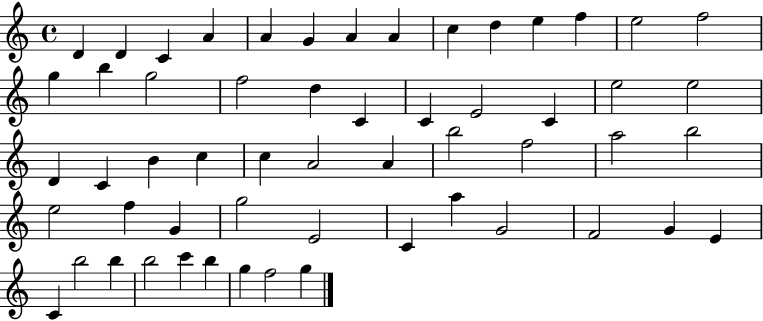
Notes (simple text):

D4/q D4/q C4/q A4/q A4/q G4/q A4/q A4/q C5/q D5/q E5/q F5/q E5/h F5/h G5/q B5/q G5/h F5/h D5/q C4/q C4/q E4/h C4/q E5/h E5/h D4/q C4/q B4/q C5/q C5/q A4/h A4/q B5/h F5/h A5/h B5/h E5/h F5/q G4/q G5/h E4/h C4/q A5/q G4/h F4/h G4/q E4/q C4/q B5/h B5/q B5/h C6/q B5/q G5/q F5/h G5/q